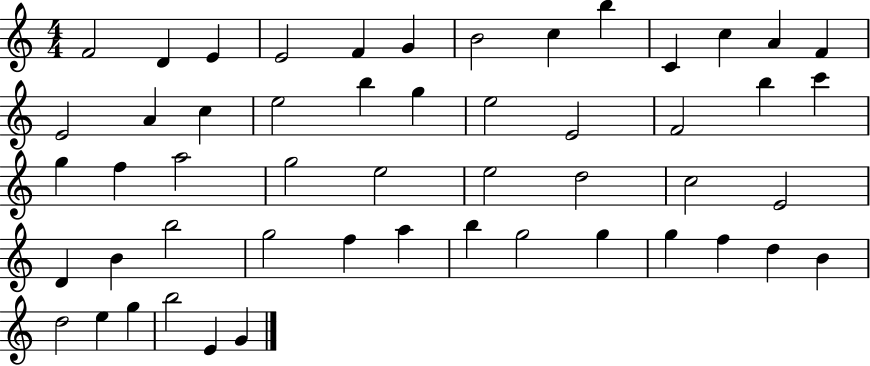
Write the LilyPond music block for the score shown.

{
  \clef treble
  \numericTimeSignature
  \time 4/4
  \key c \major
  f'2 d'4 e'4 | e'2 f'4 g'4 | b'2 c''4 b''4 | c'4 c''4 a'4 f'4 | \break e'2 a'4 c''4 | e''2 b''4 g''4 | e''2 e'2 | f'2 b''4 c'''4 | \break g''4 f''4 a''2 | g''2 e''2 | e''2 d''2 | c''2 e'2 | \break d'4 b'4 b''2 | g''2 f''4 a''4 | b''4 g''2 g''4 | g''4 f''4 d''4 b'4 | \break d''2 e''4 g''4 | b''2 e'4 g'4 | \bar "|."
}